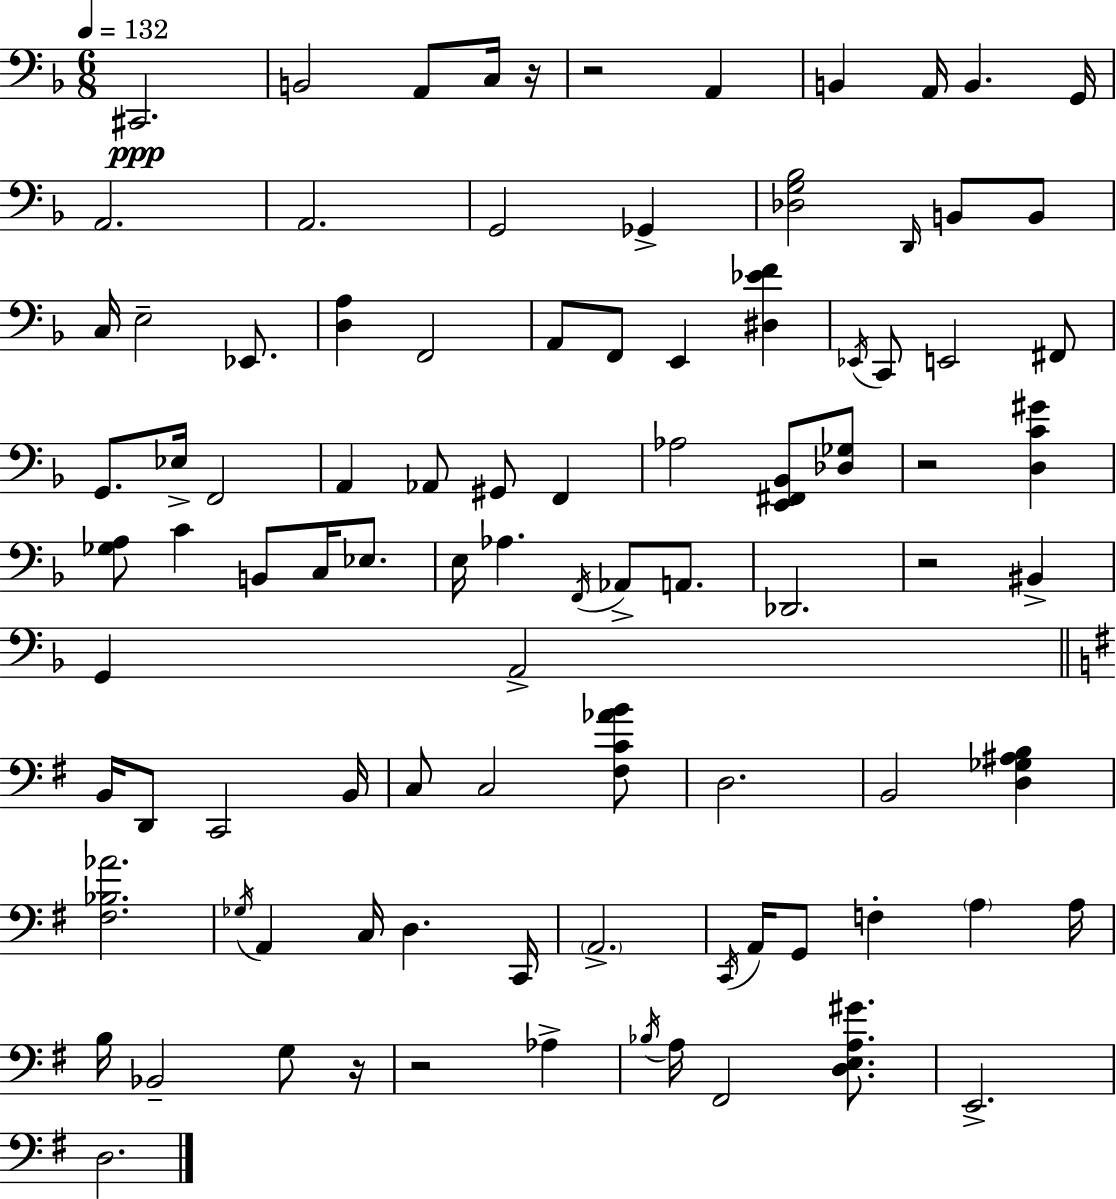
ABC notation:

X:1
T:
M:6/8
L:1/8
Q:1/4=132
K:Dm clef=bass
!ppp!^C,,6 | =B,,4 A,, C,/2 z/2 | z4 A,,2 | =B,,2 A,,/2 =B,,3 G,,/2 |
A,,6 | A,,6 | G,,4 !accent!_G,,2 | [_D,G,B,]4 {=D,,/2} =B,, =B,, |
C,/2 !tenuto!E,4 _E,,3/2 | [D,A,]2 F,,4 | A,, F,, E,,2 [^D,_EF]2 | {/_E,,/2} C,, =E,,4 ^F,, |
G,,3/2 !accent!_E,/2 F,,4 | A,,2 _A,, ^G,, F,,2 | _A,4 [E,,^F,,B,,] [_D,_G,] | z4 [D,C^G]2 |
[_G,A,] C2 =B,, C,/2 _E,3/2 | E,/2 _A,3 {/F,,/2} !accent!_A,, =A,,3/2 | _D,,6 | z4 !accent!^B,,2 |
G,,2 !accent!A,,4 ||
K:G clef=bass
B,,/2 D,, C,,4 B,,/2 | C, C,4 [F,C_AB] | D,6 | B,,4 [D,_G,^A,B,]2 |
[F,_B,_A]6 | {/_G,/2} A,,2 C,/2 D,3 C,,/2 | !accent!A,,6 | {/C,,/2} A,,/2 G,, .=F,2 A,2 A,/2 |
B,/2 !tenuto!_B,,4 G, z/2 | z4 !accent!_A,2 | {/_B,/2} A,/2 F,,4 [D,E,A,^G]3/2 | !accent!E,,6 |
D,6 |]